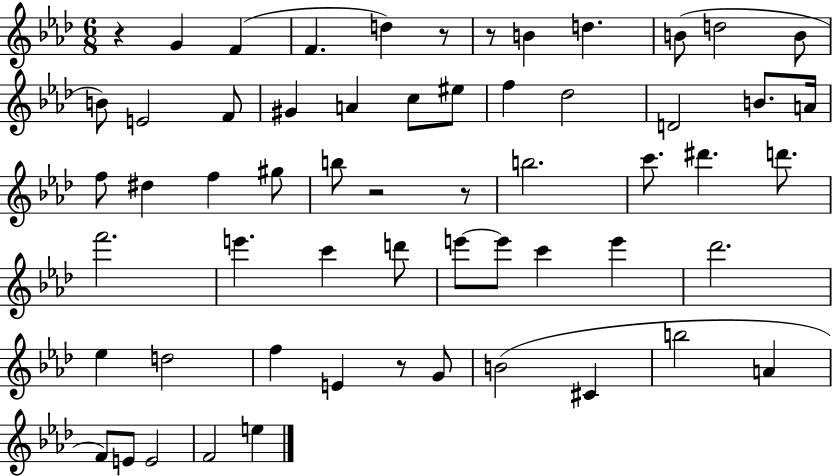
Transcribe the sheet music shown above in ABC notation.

X:1
T:
M:6/8
L:1/8
K:Ab
z2 G2 (F2 | F3 =d2) z | z =B2 =d3 | (=B =d4 =B |
=B) =E4 F | ^G2 =A2 c ^e | f2 d4 | =D4 =B3/2 =A/2 |
f ^d2 f2 ^g | =b z4 z | =b6 | c'3/2 ^d'3 =d'3/2 |
f'6 | =e'3 c'2 =d' | =e'- =e' c'2 =e'2 | d'6 |
e2 =d4 | f2 =E2 z G | (=B4 ^C2 | =b4 =A2 |
F) =E =E4 | F4 =e2 |]